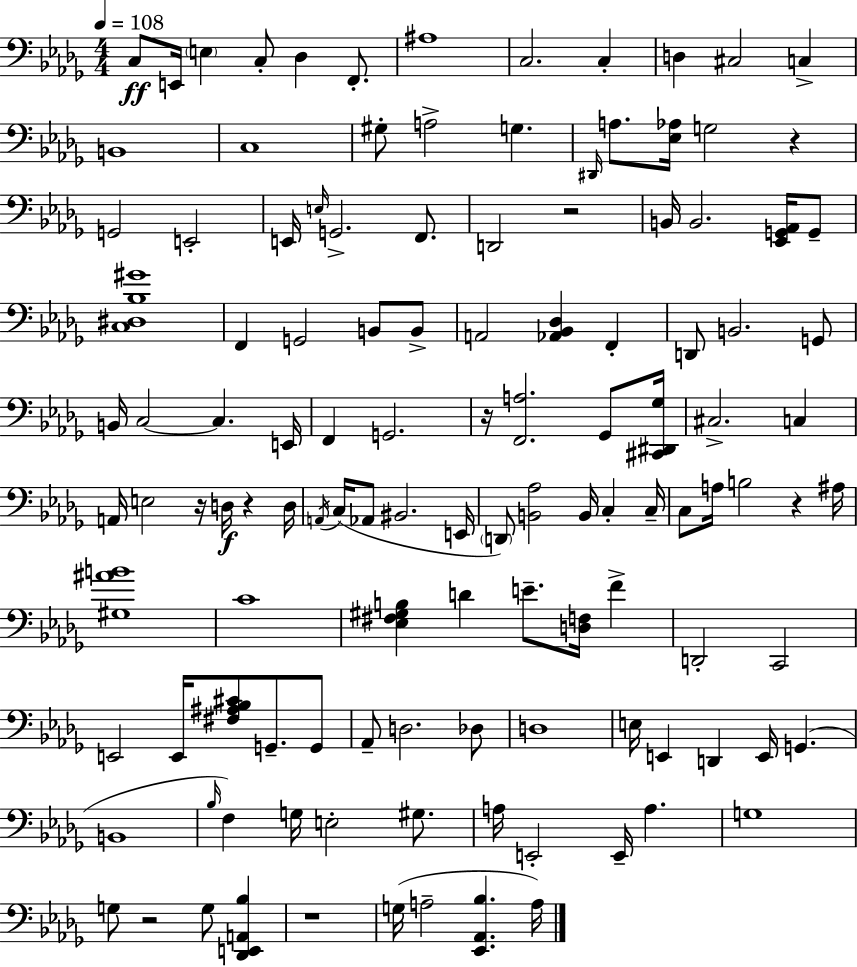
{
  \clef bass
  \numericTimeSignature
  \time 4/4
  \key bes \minor
  \tempo 4 = 108
  c8\ff e,16 \parenthesize e4 c8-. des4 f,8.-. | ais1 | c2. c4-. | d4 cis2 c4-> | \break b,1 | c1 | gis8-. a2-> g4. | \grace { dis,16 } a8. <ees aes>16 g2 r4 | \break g,2 e,2-. | e,16 \grace { e16 } g,2.-> f,8. | d,2 r2 | b,16 b,2. <ees, g, aes,>16 g,8-- | \break <c dis bes gis'>1 | f,4 g,2 b,8 b,8-> | a,2 <aes, bes, des>4 f,4-. | d,8 b,2. g,8 | \break b,16 c2~ c4. e,16 | f,4 g,2. | r16 <f, a>2. ges,8 <cis, dis, ges>16 | cis2.-> c4 | \break a,16 e2 r16 d16\f r4 d16 | \acciaccatura { a,16 }( c16 aes,8 bis,2. e,16 | \parenthesize d,8) <b, aes>2 b,16 c4-. c16-- | c8 a16 b2 r4 ais16 | \break <gis ais' b'>1 | c'1 | <ees fis gis b>4 d'4 e'8.-- <d f>16 f'4-> | d,2-. c,2 | \break e,2 e,16 <fis ais bes cis'>8 g,8.-- g,8 | aes,8-- d2. des8 | d1 | e16 e,4 d,4 e,16 g,4.( | \break b,1 | \grace { bes16 }) f4 g16 e2-. gis8. | a16 e,2-. e,16-- a4. | g1 | \break g8 r2 g8 <des, e, a, bes>4 | r1 | g16( a2-- <ees, aes, bes>4. a16) | \bar "|."
}